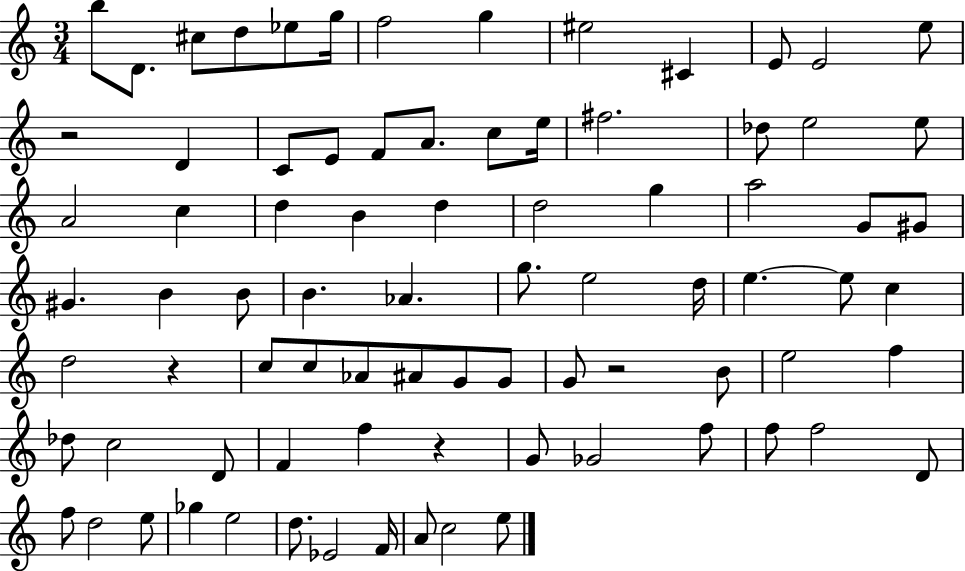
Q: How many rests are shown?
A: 4